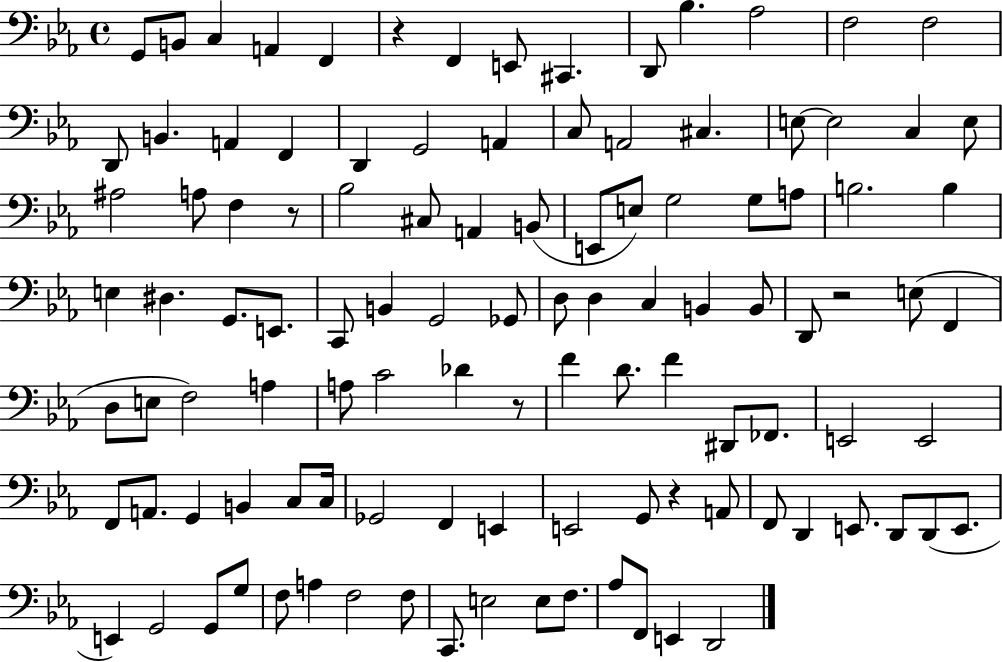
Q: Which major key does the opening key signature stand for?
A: Eb major